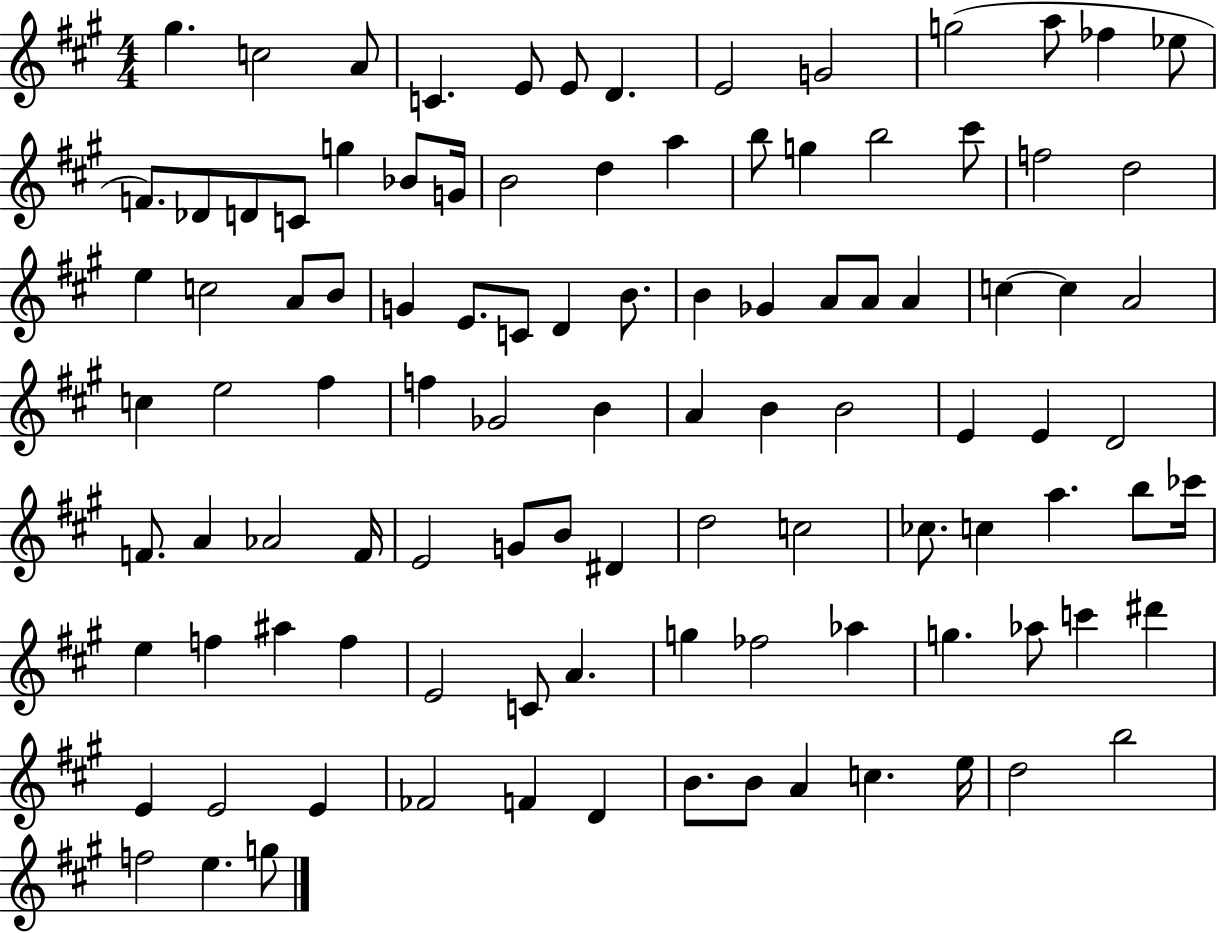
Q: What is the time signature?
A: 4/4